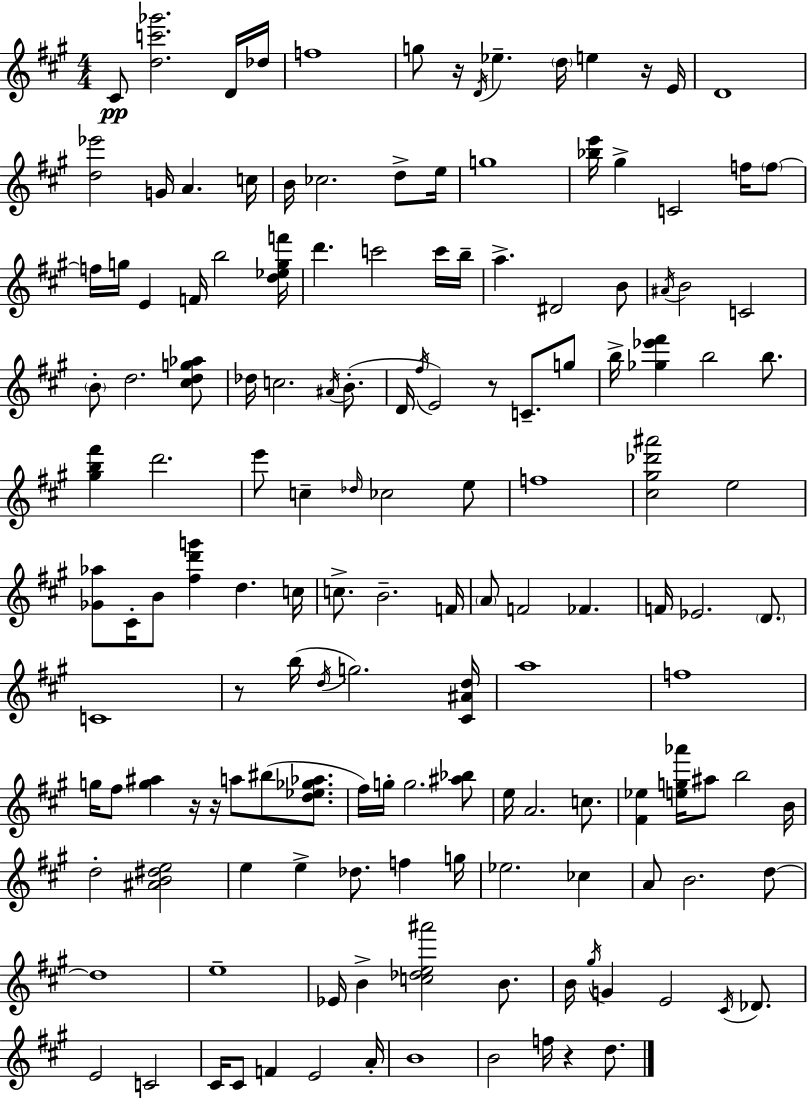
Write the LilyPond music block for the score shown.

{
  \clef treble
  \numericTimeSignature
  \time 4/4
  \key a \major
  cis'8\pp <d'' c''' ges'''>2. d'16 des''16 | f''1 | g''8 r16 \acciaccatura { d'16 } ees''4.-- \parenthesize d''16 e''4 r16 e'16 | d'1 | \break <d'' ees'''>2 g'16 a'4. c''16 | b'16 ces''2. d''8-> e''16 | g''1 | <bes'' e'''>16 gis''4-> c'2 f''16 \parenthesize f''8~ | \break f''16 g''16 e'4 f'16 b''2 <d'' ees'' g'' f'''>16 | d'''4. c'''2 c'''16 b''16-- | a''4.-> dis'2 b'8 | \acciaccatura { ais'16 } b'2 c'2 | \break \parenthesize b'8-. d''2. <cis'' d'' g'' aes''>8 | des''16 c''2. \acciaccatura { ais'16 } b'8.-.( | d'16 \acciaccatura { fis''16 }) e'2 r8 c'8.-- g''8 | b''16-> <ges'' ees''' fis'''>4 b''2 b''8. | \break <gis'' b'' fis'''>4 d'''2. | e'''8 c''4-- \grace { des''16 } ces''2 e''8 | f''1 | <cis'' gis'' des''' ais'''>2 e''2 | \break <ges' aes''>8 cis'16-. b'8 <fis'' d''' g'''>4 d''4. c''16 | c''8.-> b'2.-- f'16 | \parenthesize a'8 f'2 fes'4. | f'16 ees'2. \parenthesize d'8. | \break c'1 | r8 b''16( \acciaccatura { d''16 } g''2.) <cis' ais' d''>16 | a''1 | f''1 | \break g''16 fis''8 <g'' ais''>4 r16 r16 a''8 bis''8( <d'' ees'' ges'' aes''>8. | fis''16) g''16-. g''2. <ais'' bes''>8 | e''16 a'2. c''8. | <fis' ees''>4 <e'' g'' aes'''>16 ais''8 b''2 b'16 | \break d''2-. <ais' b' dis'' e''>2 | e''4 e''4-> des''8. f''4 g''16 | ees''2. ces''4 | a'8 b'2. d''8~ | \break d''1 | e''1-- | ees'16 b'4-> <c'' des'' e'' ais'''>2 b'8. | b'16 \acciaccatura { gis''16 } g'4 e'2 \acciaccatura { cis'16 } des'8. | \break e'2 c'2 | cis'16 cis'8 f'4 e'2 a'16-. | b'1 | b'2 f''16 r4 d''8. | \break \bar "|."
}